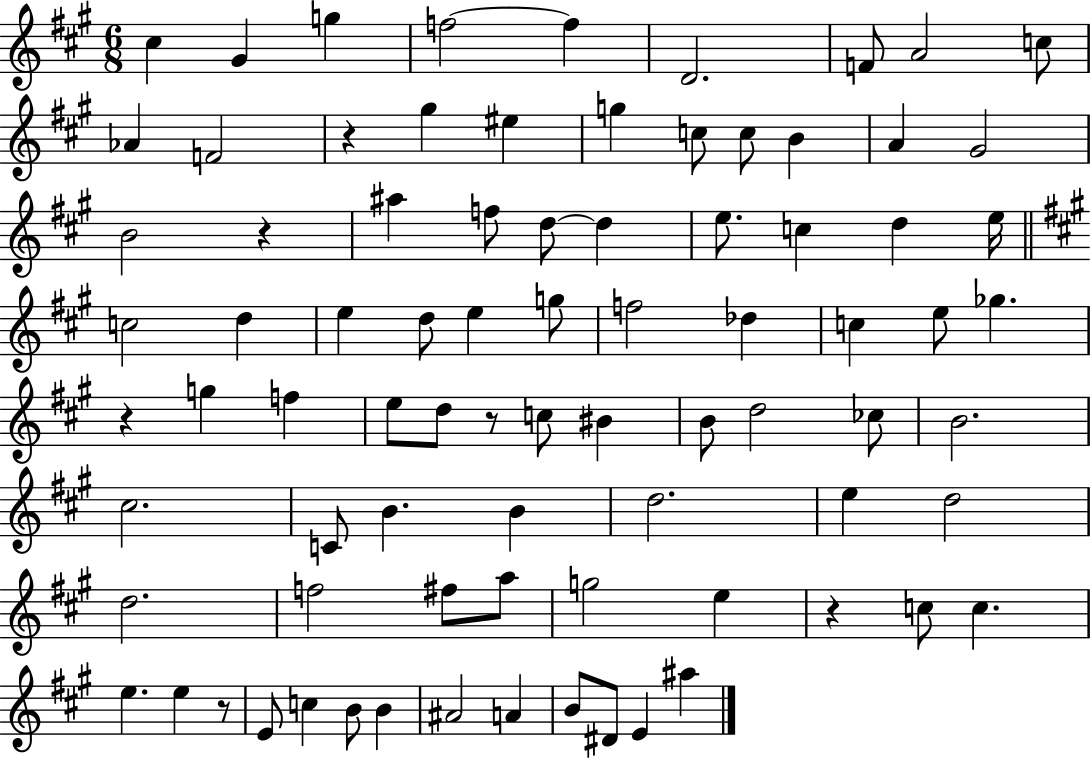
X:1
T:
M:6/8
L:1/8
K:A
c2 G2 =g2 | =f4- =f2 | D6 | =F A4 =c |
_A2 =F4 | z2 g2 ^e2 | =g2 =c =c B2 | A2 G4 |
B4 z2 | ^a2 =f d- d2 | e3/2 =c2 d2 e/2 ||
K:A
=c4 d2 | e2 d e2 =g | =f4 _d2 | =c2 e _g3 |
z2 =g2 =f2 | e d z =c ^B2 | B d4 _c | B6 |
c6 | =C B3 B2 | d6 | e2 d4 |
d6 | =f4 ^f a | =g4 e2 | z2 =c =c3 |
e3 e2 z | E =c2 B B2 | ^A4 =A2 | B ^D E2 ^a2 |]